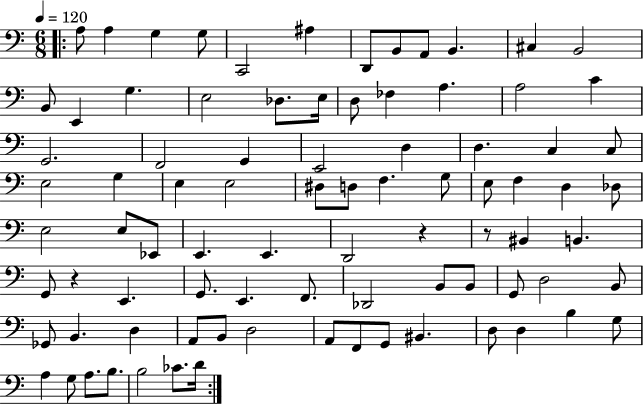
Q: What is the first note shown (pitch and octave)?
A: A3